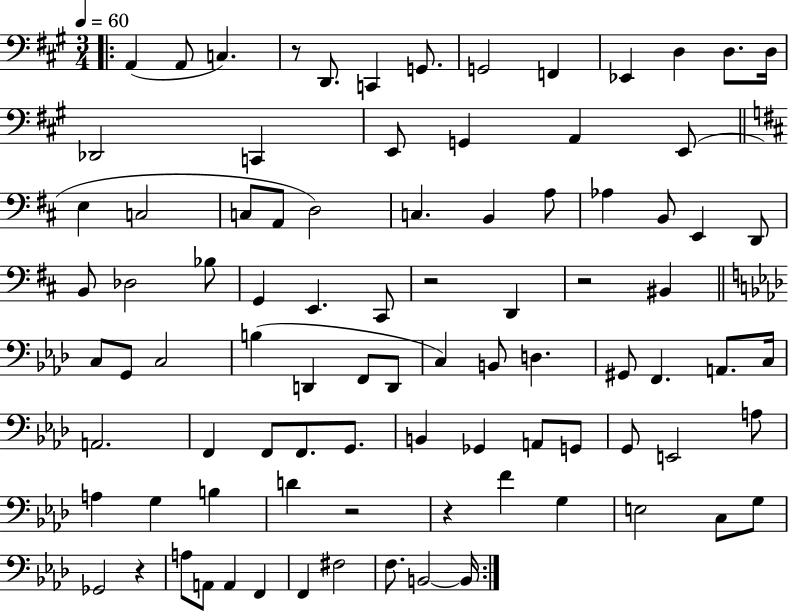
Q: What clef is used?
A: bass